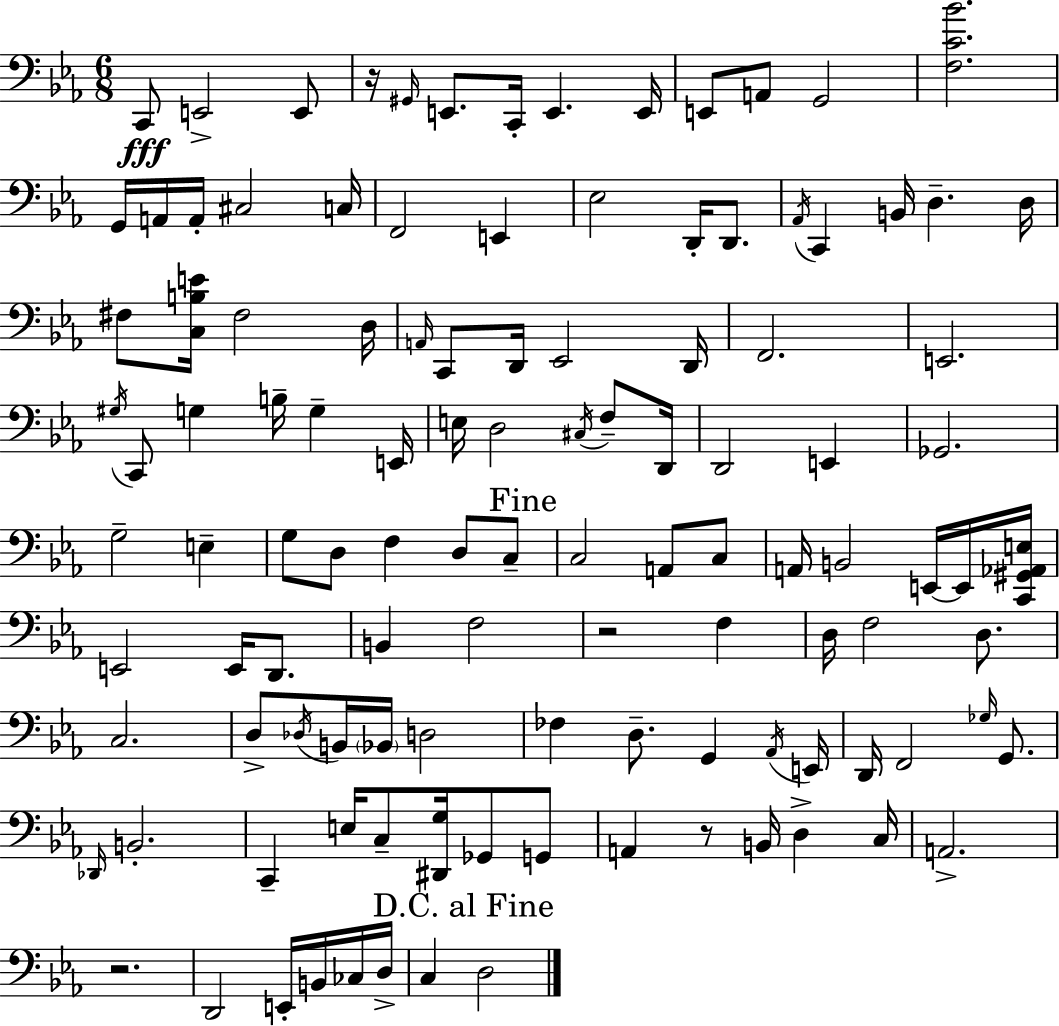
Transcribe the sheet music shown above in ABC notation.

X:1
T:
M:6/8
L:1/8
K:Cm clef=bass
!fff!C,, !accent!=E,,4 =E,, | z/2 {^G,,/2} =E,,3/2 .C,,/2 =E,,3 =E,,/2 | =E,, =A,, G,,4 | [F,CB]6 |
G,,/2 =A,,/2 .=A,,/2 ^C,4 =C,/2 | F,,4 =E,,2 | E,4 .D,,/2 D,,3/2 | {/A,,/2} C,,2 =B,,/2 !tenuto!D,3 D,/2 |
^F, [C,=B,=E]/2 ^F,4 D,/2 | {=A,,/2} C,, D,,/2 E,,4 D,,/2 | F,,6 | =E,,6 |
{/^G,/2} C,, =G,2 !tenuto!=B,/2 !tenuto!=G,2 =E,,/2 | =E,/2 D,4 {/^C,/2} !tenuto!F, D,,/2 | D,,4 =E,,2 | _G,,6 |
!tenuto!G,4 !tenuto!=E,2 | G, D, F,2 D, !tenuto!C, "^Fine"| C,4 =A,, C, | =A,,/2 =B,,4 =E,,/2- =E,,/2 [C,,^G,,_A,,=E,]/2 |
=E,,4 =E,,/2 D,,3/2 | =B,,2 F,4 | z4 F,2 | D,/2 F,4 D,3/2 |
C,6 | !accent!D, {/_D,/2} =B,,/2 _B,,/2 =D,4 | _F,2 !tenuto!D,3/2 G,,2 {/A,,/2} =E,,/2 | D,,/2 F,,4 {_G,/2} =G,,3/2 |
{_D,,/2} .=B,,6 | !tenuto!C,,2 =E,/2 !tenuto!C, [^D,,G,]/2 _G,, =G,, | =A,,2 z =B,,/2 !accent!D,2 C,/2 | !accent!=A,,6 |
z6 | D,,4 .=E,,/2 =B,,/2 _C,/2 !accent!D,/2 | C,2 D,4 "^D.C. al Fine"|]